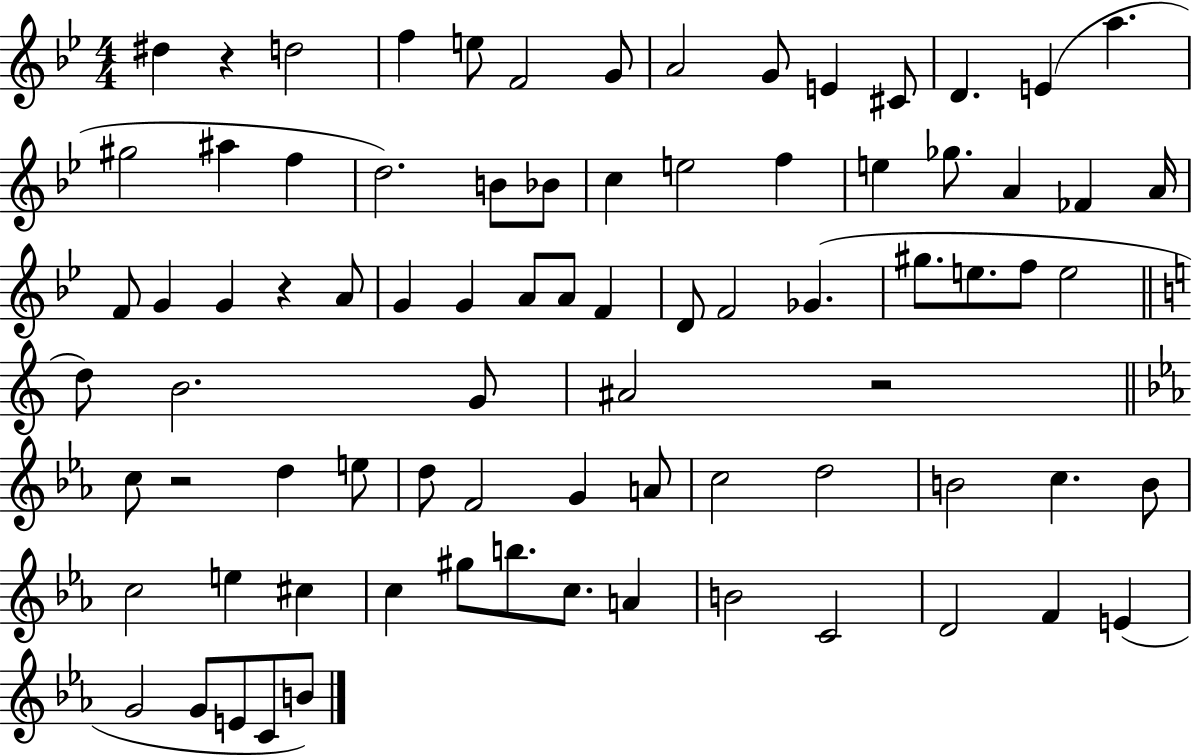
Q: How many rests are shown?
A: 4